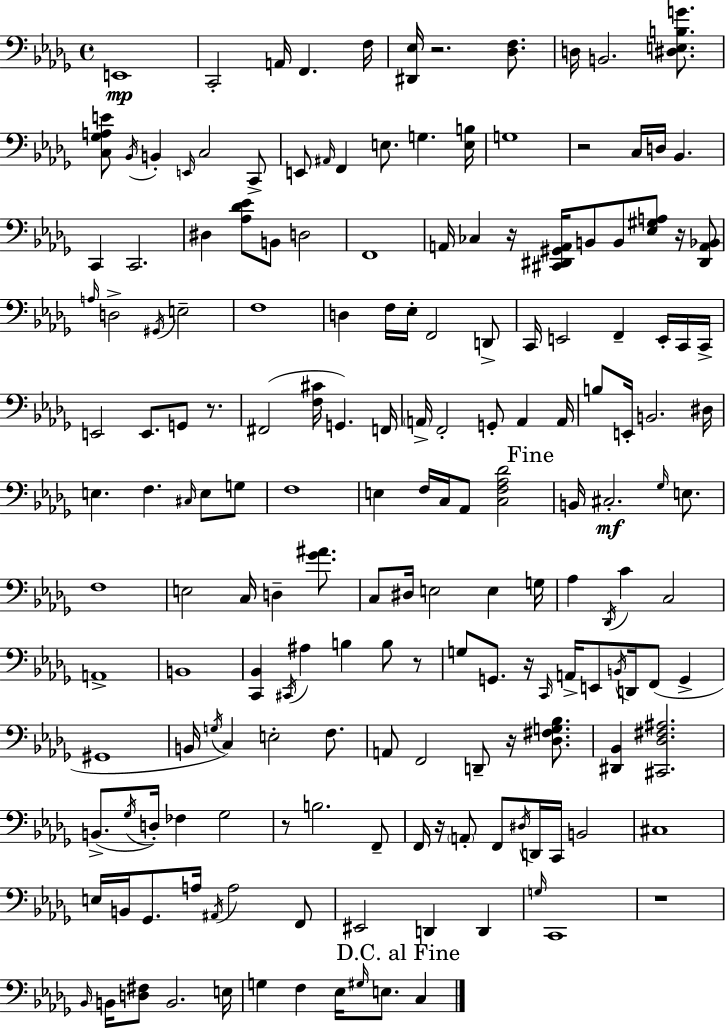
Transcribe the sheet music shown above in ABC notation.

X:1
T:
M:C
L:1/8
K:Bbm clef=bass
!mp!=E,,8 | .C,,4 =A,,/2 F,,3 F,/2 | [^D,,E,]/2 z6 [_D,F,]3/2 | =D,/2 =B,,6 [^D,=E,=B,=G]3/2 |
[C,G,=A,=E] {/B,,/2} .=B,,2 {=E,,/2} C,4 !accent!C,, | =E,, {^A,,/2} F,,2 =E,3/2 =G,3 [=E,=B,]/2 | =G,8 | z4 C,/2 =D,/2 B,,3 |
C,,2 C,,6 | ^D,2 [A,_DE] =B,, =D,4 | F,,8 | =A,,/2 _C,2 z/2 [^C,,^D,,^G,,=A,,]/2 =B,, =B,, [E,^G,=A,] z/2 [^D,,=A,,_B,,] |
{=A,/2} !accent!=D,4 {/^G,,/2} !tenuto!=E,4 | F,8 | =D,2 F,/2 .E,/2 F,,4 !accent!=D,, | C,,/2 =E,,4 !tenuto!F,,2 .=E,,/2 C,,/2 !accent!C,,/2 |
=E,,4 =E,,3/2 =G,, z3/2 | (^F,,4 [=F,^C]/2 =G,,3) =F,,/2 | !accent!=A,,/2 .F,,4 .=G,, =A,,2 =A,,/2 | =B, .=E,,/2 =B,,6 ^D,/2 |
=E,3 F,3 {^C,/2} =E, =G, | F,8 | =E,2 F,/2 C,/2 A,, [C,F,A,D]4 "^Fine"| =B,,/2 !mf!.^C,6 {G,/2} =E,3/2 |
F,8 | =E,4 C,/2 !tenuto!=D,2 [G^A]3/2 | C, ^D,/2 =E,4 =E,2 =G,/2 | A,2 {/D,,/2} C2 C,4 |
!accent!=A,,8 | =B,,8 | [C,,B,,]2 {/^C,,/2} ^A,2 =B,2 =B, z | =G, =G,,3/2 z/2 {C,,/2} !accent!=A,,/2 =E,, {/=B,,/2} =D,,/2 (F,, !accent!=G,,2 |
^G,,8 | =B,,/2 {/=G,/2} C,2) .=E,4 F,3/2 | =A,, F,,4 !tenuto!=D,, z/2 [_D,^F,=G,B,]3/2 | [^D,,B,,]2 [^C,,_D,^F,^A,]6 |
(!accent!=B,,3/2 {/G,/2} .=D,/2) _F,2 G,4 | z =B,6 !tenuto!F,, | F,,/2 z/2 .=A,, F,, {/^D,/2} =D,,/2 C,,/2 =B,,4 | ^C,8 |
=E,/2 =B,,/2 G,,3/2 =A,/2 {/^A,,/2} =A,4 F,, | ^E,,4 =D,,2 =D,,2 | {=G,/2} C,,8 | z8 |
{B,,/2} =B,,/2 [=D,^F,] =B,,6 =E,/2 | =G,2 F,2 E,/2 {^G,/2} =E,3/2 C,2 "^D.C. al Fine"|]